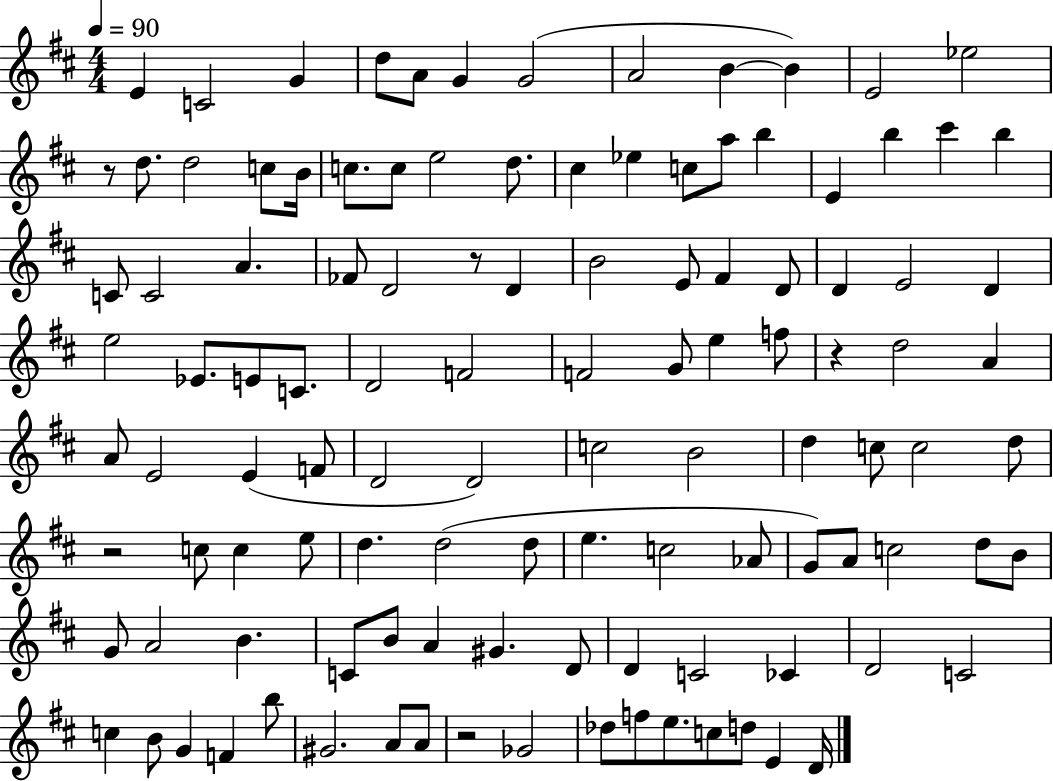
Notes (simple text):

E4/q C4/h G4/q D5/e A4/e G4/q G4/h A4/h B4/q B4/q E4/h Eb5/h R/e D5/e. D5/h C5/e B4/s C5/e. C5/e E5/h D5/e. C#5/q Eb5/q C5/e A5/e B5/q E4/q B5/q C#6/q B5/q C4/e C4/h A4/q. Fb4/e D4/h R/e D4/q B4/h E4/e F#4/q D4/e D4/q E4/h D4/q E5/h Eb4/e. E4/e C4/e. D4/h F4/h F4/h G4/e E5/q F5/e R/q D5/h A4/q A4/e E4/h E4/q F4/e D4/h D4/h C5/h B4/h D5/q C5/e C5/h D5/e R/h C5/e C5/q E5/e D5/q. D5/h D5/e E5/q. C5/h Ab4/e G4/e A4/e C5/h D5/e B4/e G4/e A4/h B4/q. C4/e B4/e A4/q G#4/q. D4/e D4/q C4/h Cb4/q D4/h C4/h C5/q B4/e G4/q F4/q B5/e G#4/h. A4/e A4/e R/h Gb4/h Db5/e F5/e E5/e. C5/e D5/e E4/q D4/s